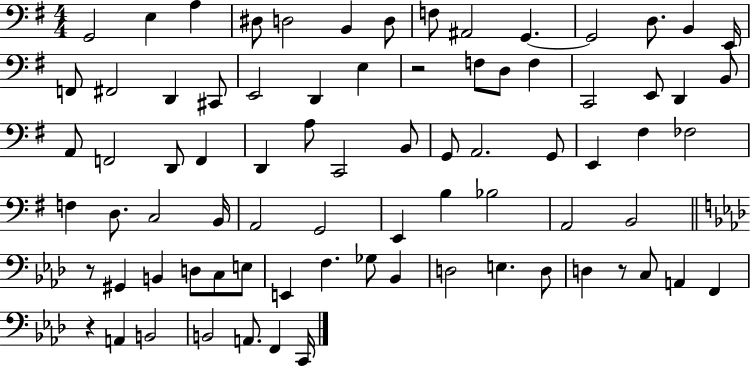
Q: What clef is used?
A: bass